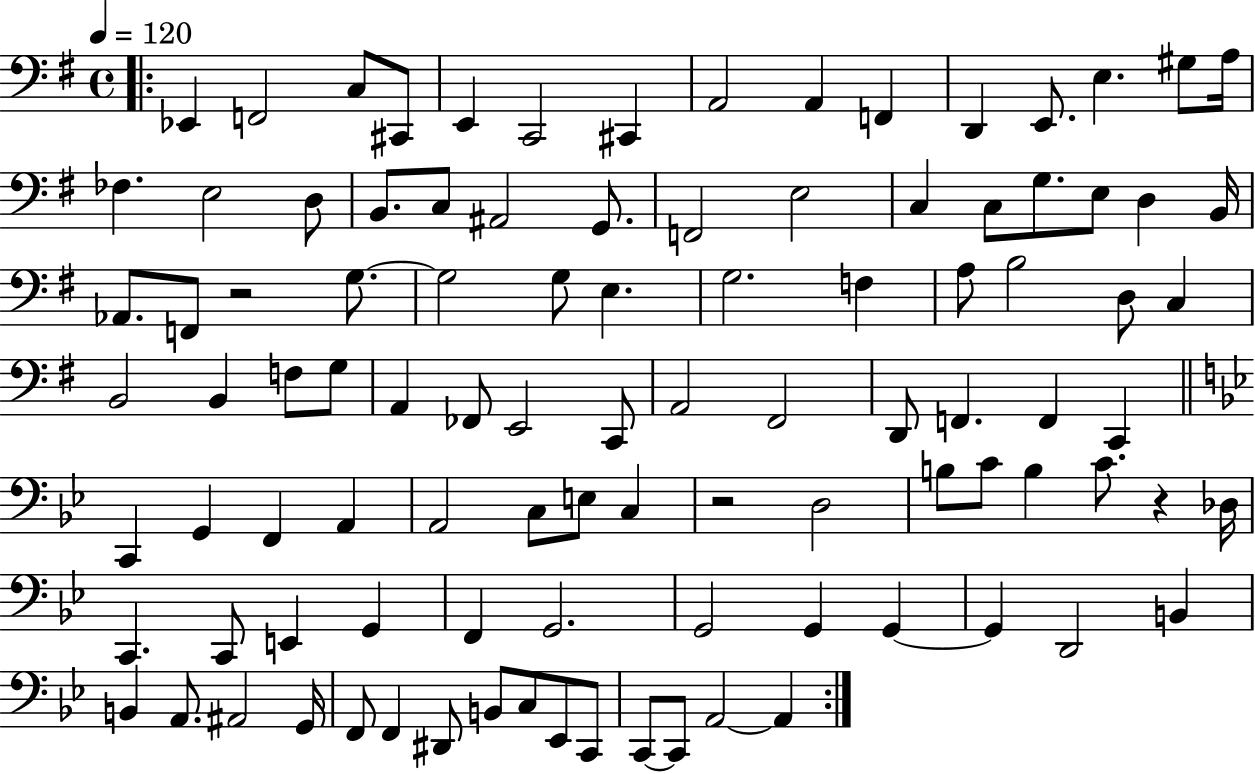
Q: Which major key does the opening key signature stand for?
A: G major